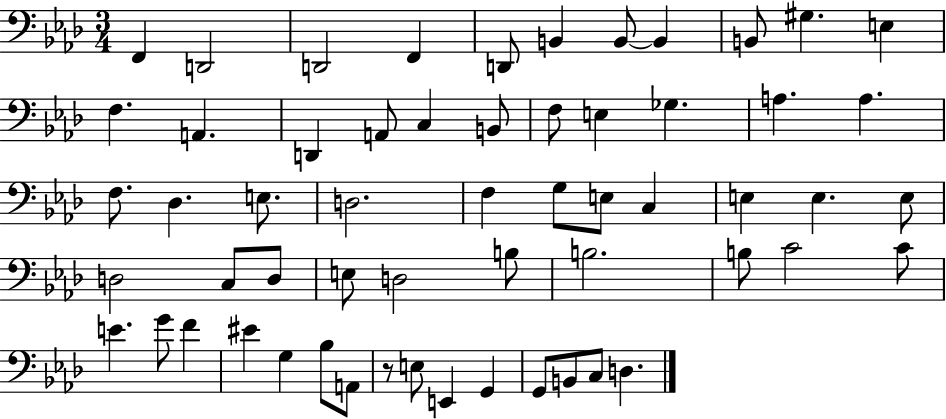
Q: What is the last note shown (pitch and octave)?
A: D3